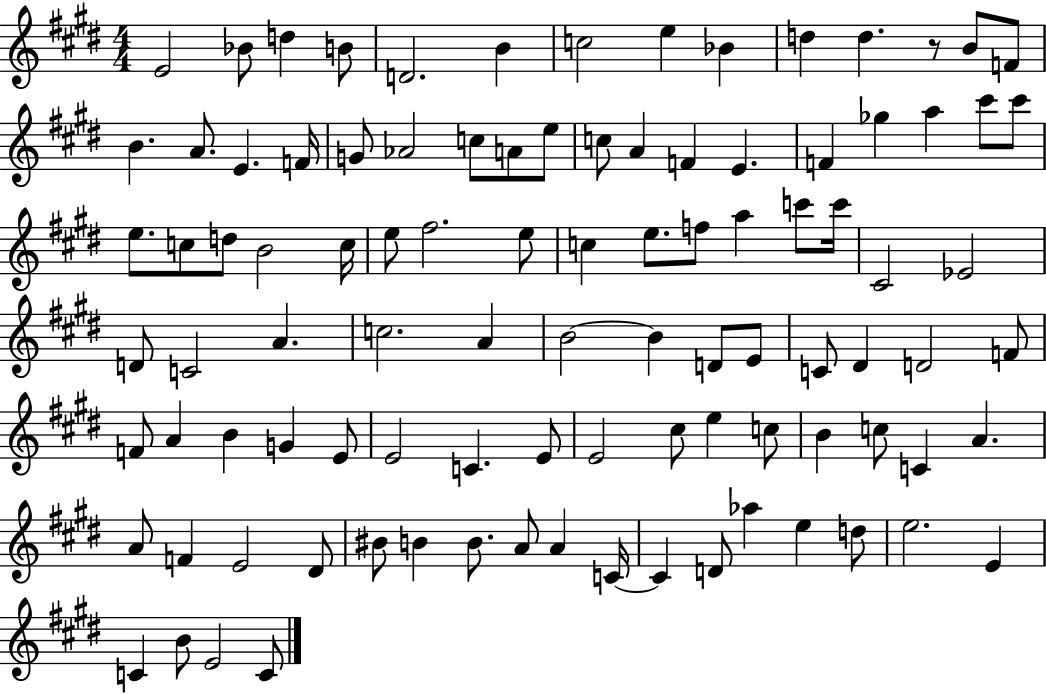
E4/h Bb4/e D5/q B4/e D4/h. B4/q C5/h E5/q Bb4/q D5/q D5/q. R/e B4/e F4/e B4/q. A4/e. E4/q. F4/s G4/e Ab4/h C5/e A4/e E5/e C5/e A4/q F4/q E4/q. F4/q Gb5/q A5/q C#6/e C#6/e E5/e. C5/e D5/e B4/h C5/s E5/e F#5/h. E5/e C5/q E5/e. F5/e A5/q C6/e C6/s C#4/h Eb4/h D4/e C4/h A4/q. C5/h. A4/q B4/h B4/q D4/e E4/e C4/e D#4/q D4/h F4/e F4/e A4/q B4/q G4/q E4/e E4/h C4/q. E4/e E4/h C#5/e E5/q C5/e B4/q C5/e C4/q A4/q. A4/e F4/q E4/h D#4/e B#4/e B4/q B4/e. A4/e A4/q C4/s C4/q D4/e Ab5/q E5/q D5/e E5/h. E4/q C4/q B4/e E4/h C4/e